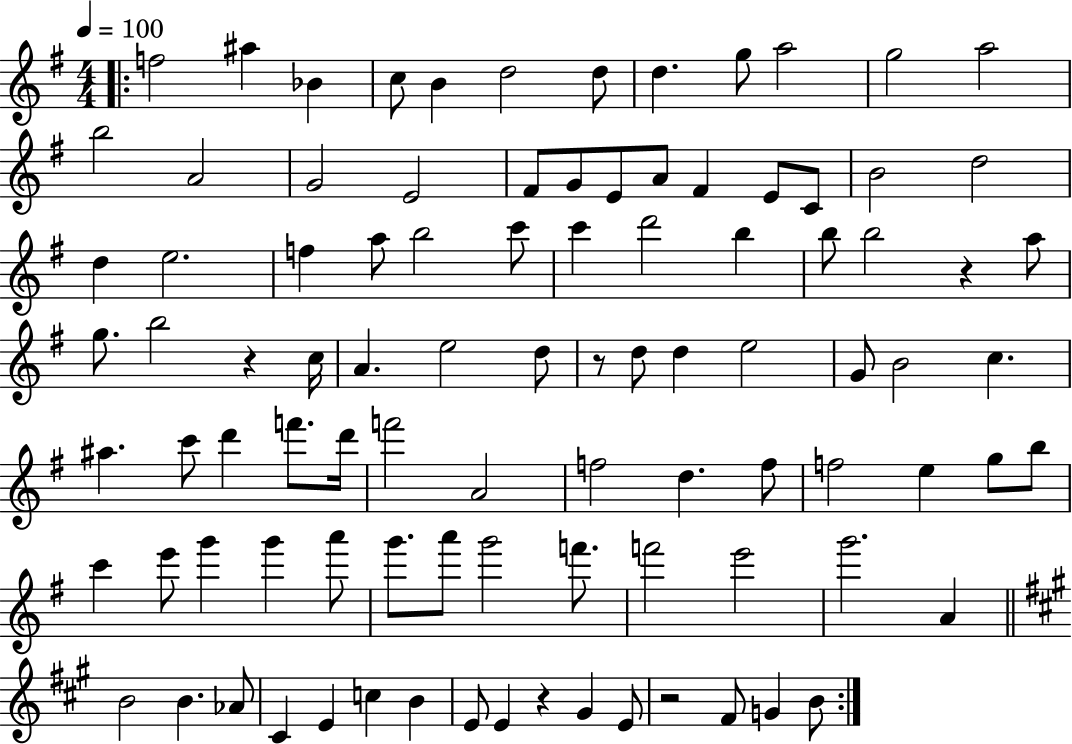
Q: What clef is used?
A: treble